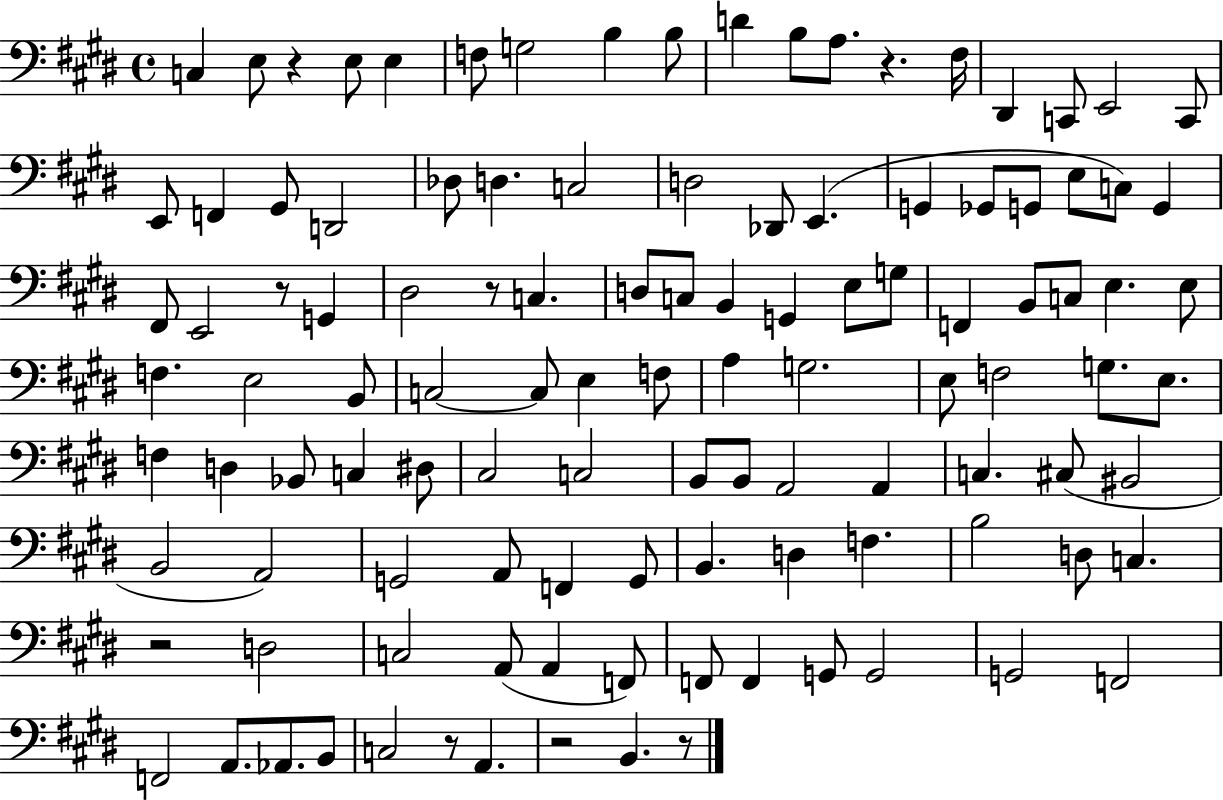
X:1
T:
M:C
L:1/8
K:E clef=bass
=C,2 E, z2 E, E,2 | =F, =G,4 B,2 B, | =D2 B, A,3/2 z3 F,/2 | D,,2 =C,, E,,4 =C,, |
E,, =F,,2 G,, =D,,4 | _D, =D,3 =C,4 | =D,4 _D,, (E,,3 | =G,,2 _G,, =G,, E, =C,) =G,,2 |
F,, E,,4 z =G,,2 | D,4 z =C,3 | =D, =C, B,,2 =G,,2 E, =G, | =F,,2 B,, =C, E,3 E, |
=F,3 E,4 B,, | =C,4- =C, E,2 =F, | A,2 =G,6 | E, =F,4 =G,3/2 E,3/2 |
=F,2 =D,2 _B,, =C,2 ^D, | C,4 =C,4 | B,, B,, A,,4 A,,2 | =C,3 (^C, ^B,,4 |
B,,4 A,,4) | =G,,4 A,, =F,,2 =G,, | B,,3 =D,2 =F,3 | B,4 =D, =C,3 |
z4 =D,4 | =C,4 (A,, A,,2 =F,,) | =F,, =F,,2 =G,, =G,,4 | =G,,4 =F,,4 |
=F,,4 A,,3/2 _A,,3/2 B,, | =C,4 z A,,3 | z4 B,,3 z |]